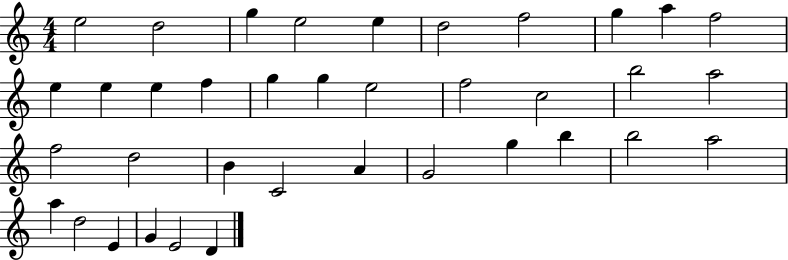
E5/h D5/h G5/q E5/h E5/q D5/h F5/h G5/q A5/q F5/h E5/q E5/q E5/q F5/q G5/q G5/q E5/h F5/h C5/h B5/h A5/h F5/h D5/h B4/q C4/h A4/q G4/h G5/q B5/q B5/h A5/h A5/q D5/h E4/q G4/q E4/h D4/q